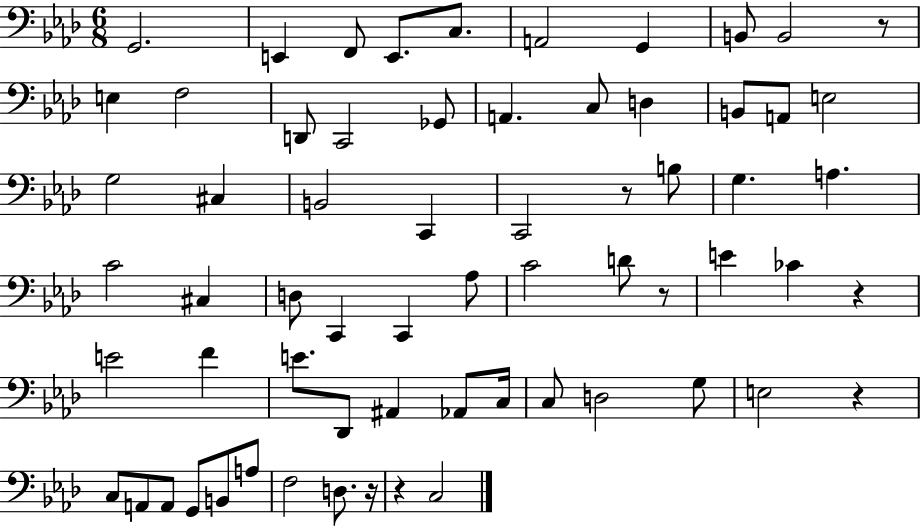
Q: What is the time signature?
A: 6/8